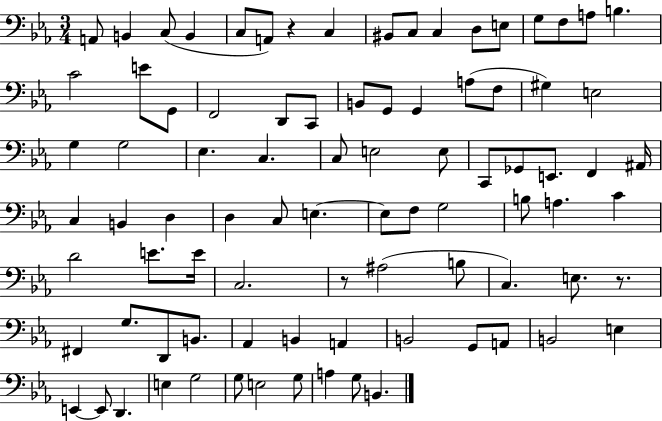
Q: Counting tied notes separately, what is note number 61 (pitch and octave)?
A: E3